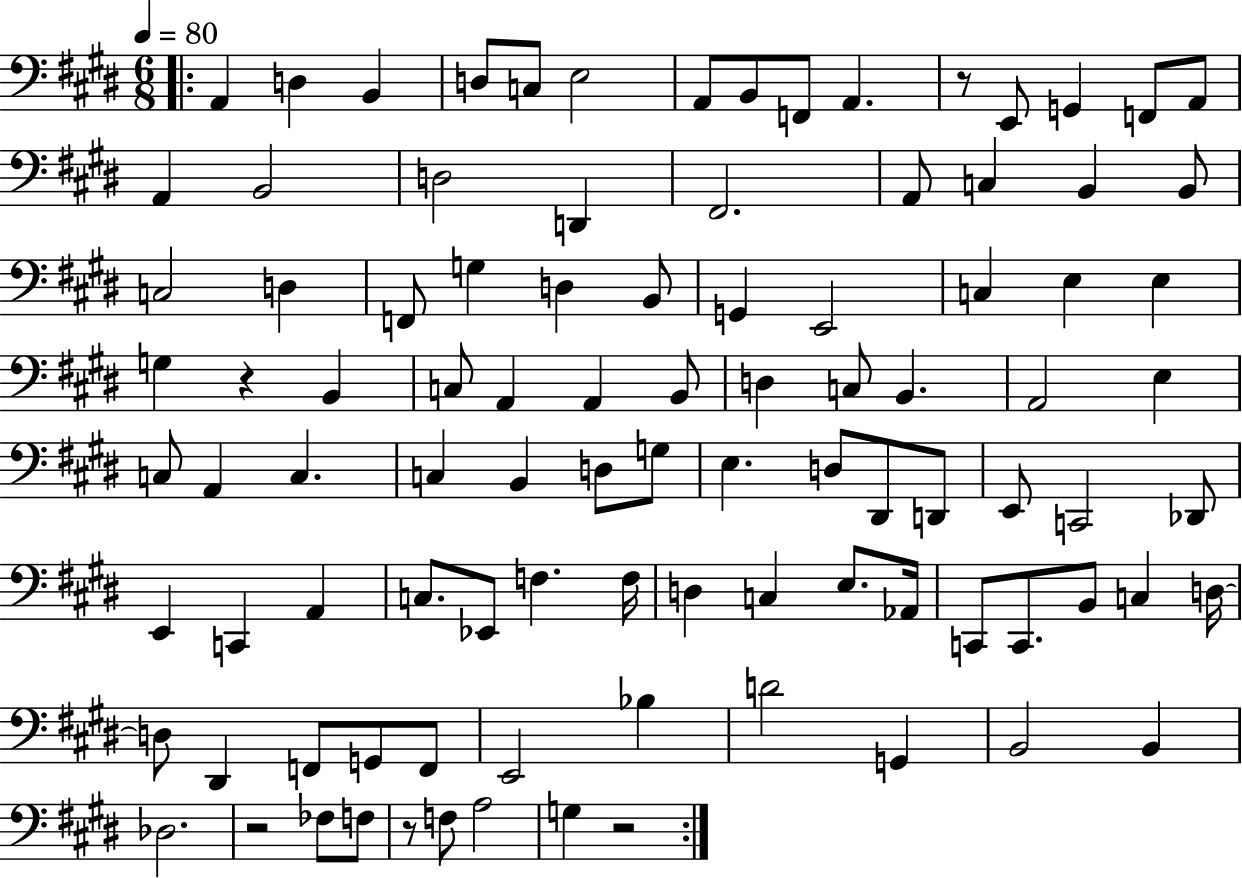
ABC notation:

X:1
T:
M:6/8
L:1/8
Q:1/4=80
K:E clef=bass
|: A,,2 =D,2 B,,2 | =D, =C, E,4 | A,, B,, =F,, A,,3 | z E,, =G,,2 =F,, A,, |
A,,2 B,,4 | =D,4 =D,,2 | F,,6 | A,, =C,2 B,,2 B,, |
=C,4 =D,2 | =F,, =G,2 =D,2 B,, | =G,,2 E,,4 | =C,2 E,2 E,2 |
=G,2 z2 B,,2 | =C, A,,2 A,,2 B,, | =D,2 =C, B,,3 | A,,4 E,2 |
=C, A,,2 =C,3 | =C,2 B,,2 =D, =G, | E,3 =D, ^D,, =D,, | E,, =C,,4 _D,, |
E,,2 =C,,2 A,,2 | =C,3/2 _E,, =F,3 =F,/2 | =D,2 =C,2 E,3/2 _A,,/2 | =C,, =C,,3/2 B,, =C,2 =D,/2- |
=D, ^D,,2 =F,, =G,, =F,, | E,,4 _B,2 | =D4 =G,,2 | B,,4 B,,2 |
_D,6 | z4 _F, =F, | z =F, A,4 | =G,2 z4 :|